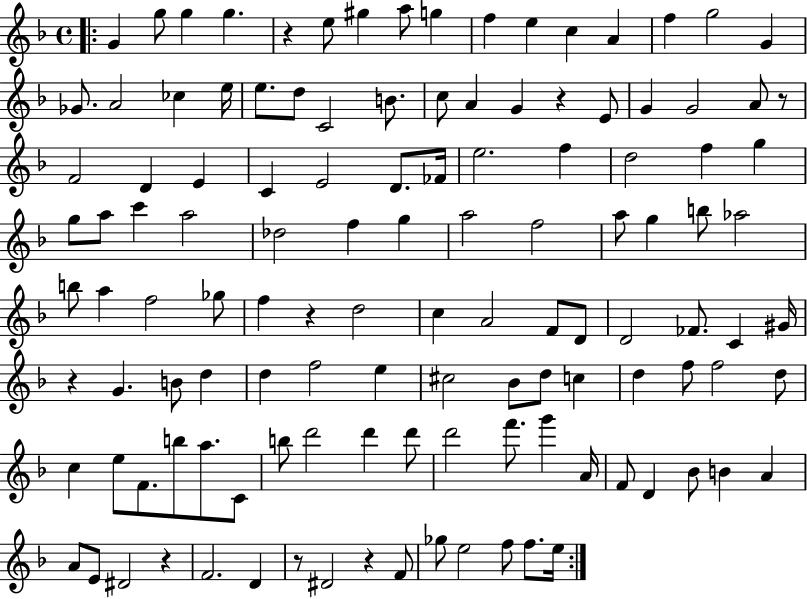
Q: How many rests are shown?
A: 8